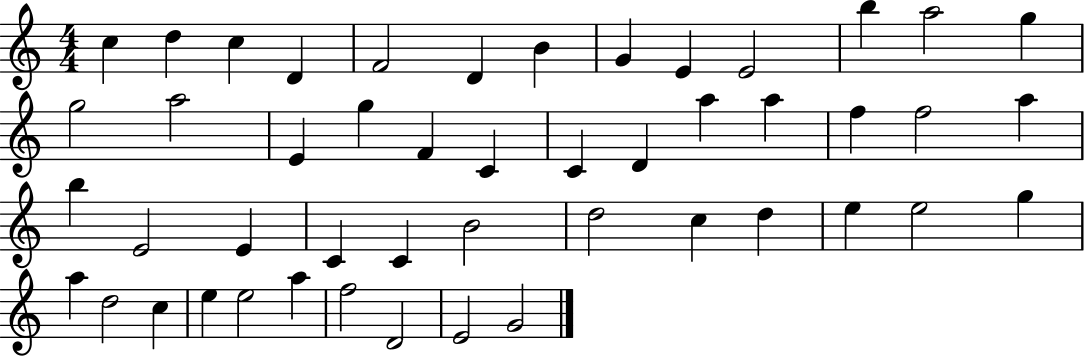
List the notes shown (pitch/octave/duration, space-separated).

C5/q D5/q C5/q D4/q F4/h D4/q B4/q G4/q E4/q E4/h B5/q A5/h G5/q G5/h A5/h E4/q G5/q F4/q C4/q C4/q D4/q A5/q A5/q F5/q F5/h A5/q B5/q E4/h E4/q C4/q C4/q B4/h D5/h C5/q D5/q E5/q E5/h G5/q A5/q D5/h C5/q E5/q E5/h A5/q F5/h D4/h E4/h G4/h